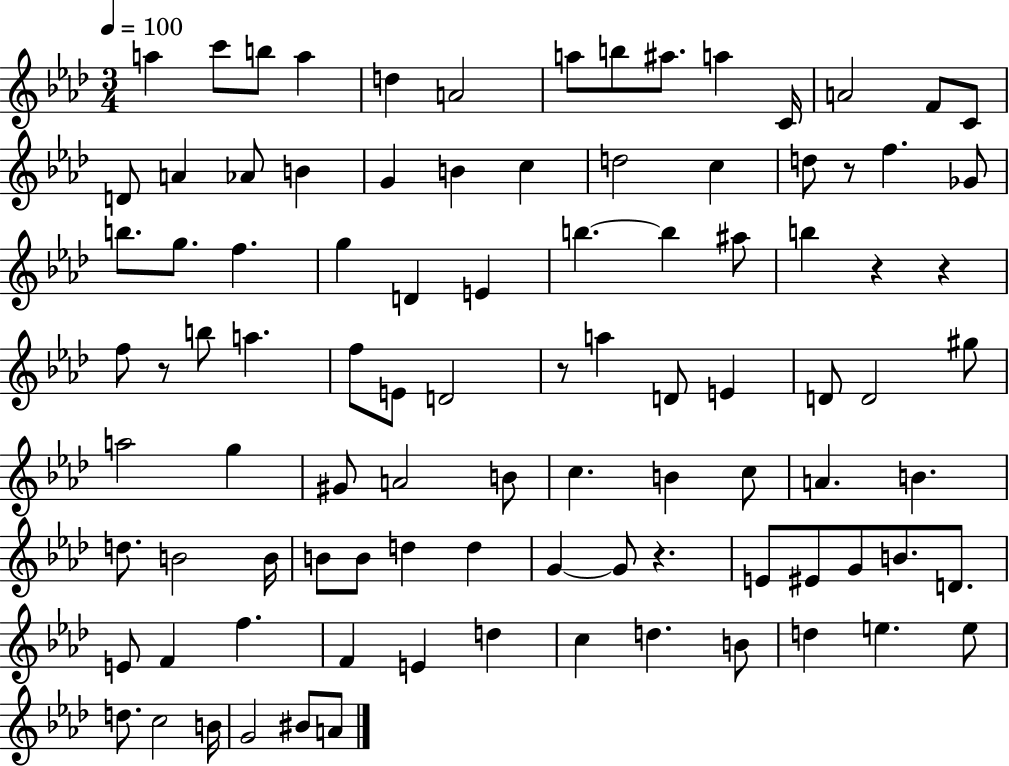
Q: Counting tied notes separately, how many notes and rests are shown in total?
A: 96